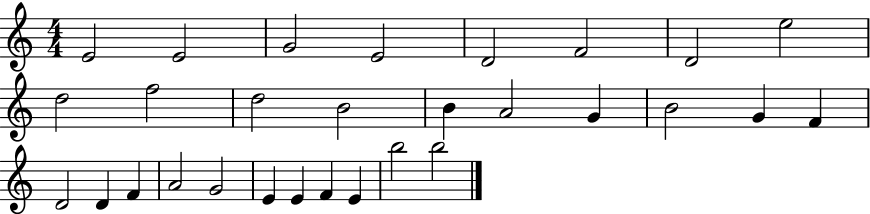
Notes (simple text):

E4/h E4/h G4/h E4/h D4/h F4/h D4/h E5/h D5/h F5/h D5/h B4/h B4/q A4/h G4/q B4/h G4/q F4/q D4/h D4/q F4/q A4/h G4/h E4/q E4/q F4/q E4/q B5/h B5/h